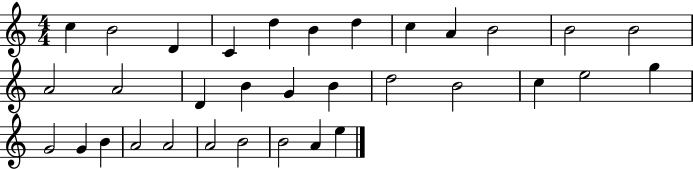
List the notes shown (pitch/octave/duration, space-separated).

C5/q B4/h D4/q C4/q D5/q B4/q D5/q C5/q A4/q B4/h B4/h B4/h A4/h A4/h D4/q B4/q G4/q B4/q D5/h B4/h C5/q E5/h G5/q G4/h G4/q B4/q A4/h A4/h A4/h B4/h B4/h A4/q E5/q